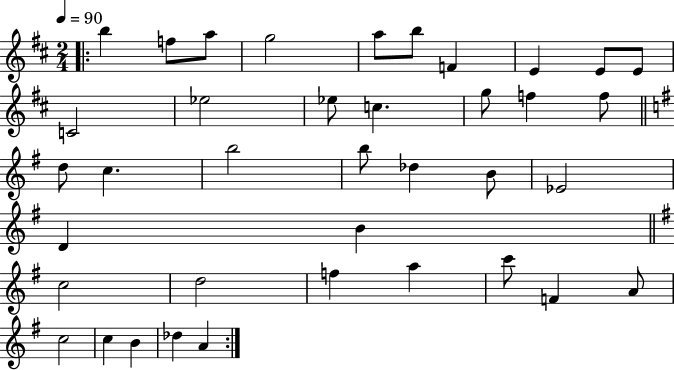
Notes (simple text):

B5/q F5/e A5/e G5/h A5/e B5/e F4/q E4/q E4/e E4/e C4/h Eb5/h Eb5/e C5/q. G5/e F5/q F5/e D5/e C5/q. B5/h B5/e Db5/q B4/e Eb4/h D4/q B4/q C5/h D5/h F5/q A5/q C6/e F4/q A4/e C5/h C5/q B4/q Db5/q A4/q